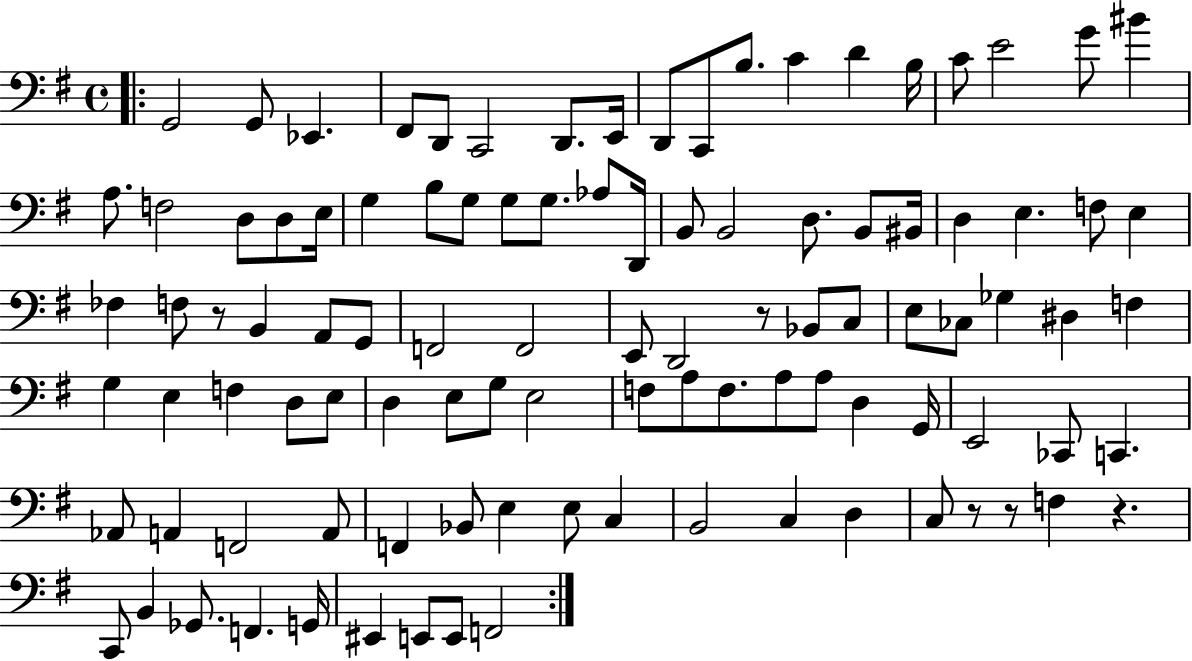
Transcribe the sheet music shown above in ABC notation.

X:1
T:
M:C
L:1/8
K:G clef=bass
|: G,,4 G,, _E,,3 | F,, D,, C,,4 D,,3/2 E,,/2 | D,, C,, B,3/2 C2 D2 B,/2 | C E4 G ^B2 |
A,3/2 =F,4 D, D, E,/2 | G,2 B, G, G, G,3/2 _A, D,,/2 | B,, B,,4 D,3/2 B,, ^B,,/2 | D,2 E,3 =F, E,2 |
_F,2 =F, z B,,2 A,, G,, | =F,,4 =F,,4 | E,, D,,4 z _B,, C, | E, _C, _G,2 ^D,2 =F,2 |
G,2 E,2 =F,2 D, E, | D,2 E, G, E,4 | =F, A, =F,3/2 A, A, D,2 G,,/2 | E,,4 _C,, =C,,3 |
_A,, =A,,2 =F,,4 =A,, | =F,,2 _B,, E,2 E, C,2 | B,,4 C,2 D,2 | C, z z =F,2 z3 |
C,, B,,2 _G,,3/2 =F,,3 =G,,/2 | ^E,,2 =E,, =E,, =F,,4 :|